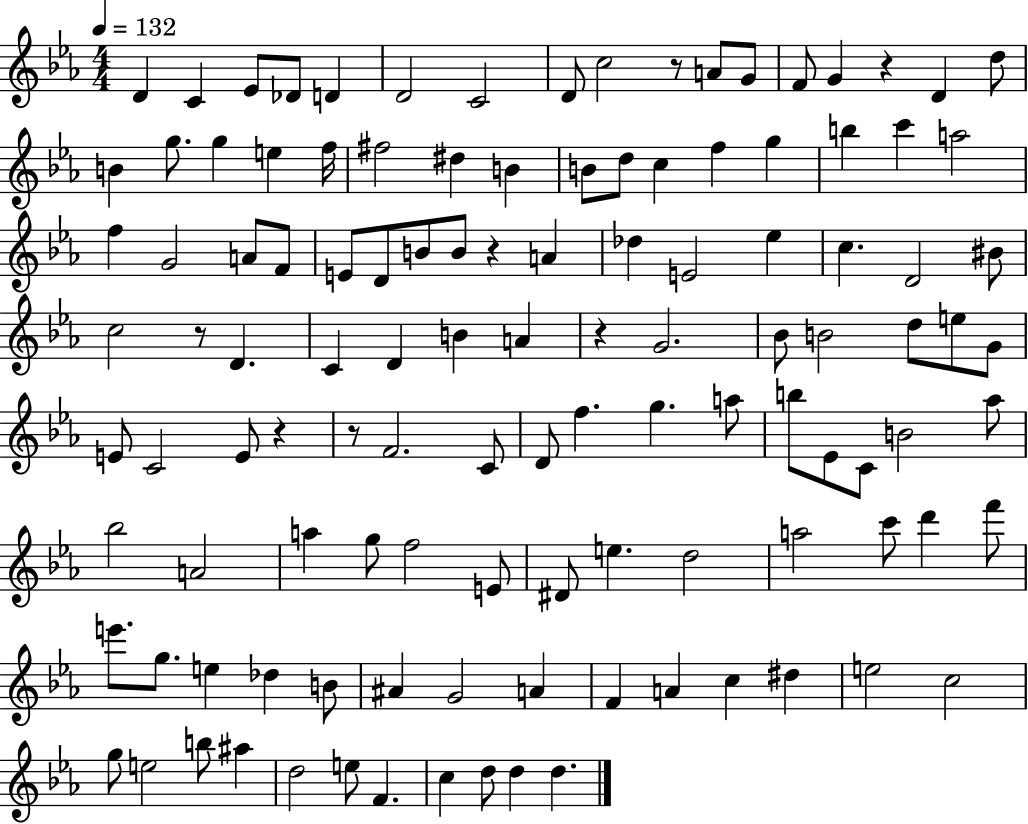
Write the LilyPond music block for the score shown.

{
  \clef treble
  \numericTimeSignature
  \time 4/4
  \key ees \major
  \tempo 4 = 132
  d'4 c'4 ees'8 des'8 d'4 | d'2 c'2 | d'8 c''2 r8 a'8 g'8 | f'8 g'4 r4 d'4 d''8 | \break b'4 g''8. g''4 e''4 f''16 | fis''2 dis''4 b'4 | b'8 d''8 c''4 f''4 g''4 | b''4 c'''4 a''2 | \break f''4 g'2 a'8 f'8 | e'8 d'8 b'8 b'8 r4 a'4 | des''4 e'2 ees''4 | c''4. d'2 bis'8 | \break c''2 r8 d'4. | c'4 d'4 b'4 a'4 | r4 g'2. | bes'8 b'2 d''8 e''8 g'8 | \break e'8 c'2 e'8 r4 | r8 f'2. c'8 | d'8 f''4. g''4. a''8 | b''8 ees'8 c'8 b'2 aes''8 | \break bes''2 a'2 | a''4 g''8 f''2 e'8 | dis'8 e''4. d''2 | a''2 c'''8 d'''4 f'''8 | \break e'''8. g''8. e''4 des''4 b'8 | ais'4 g'2 a'4 | f'4 a'4 c''4 dis''4 | e''2 c''2 | \break g''8 e''2 b''8 ais''4 | d''2 e''8 f'4. | c''4 d''8 d''4 d''4. | \bar "|."
}